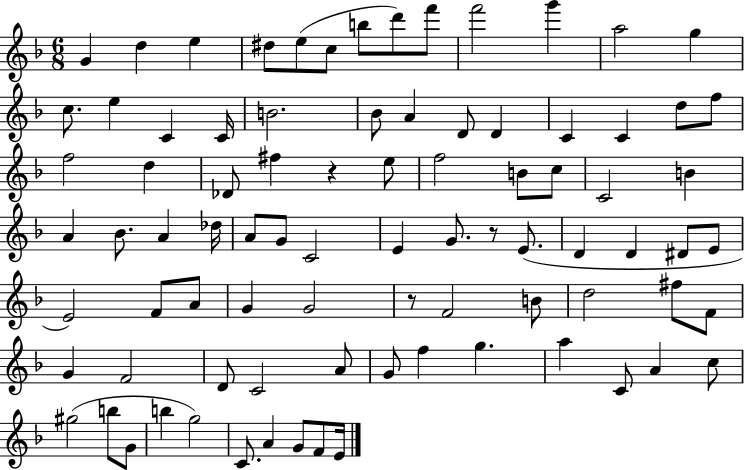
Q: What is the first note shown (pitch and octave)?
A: G4